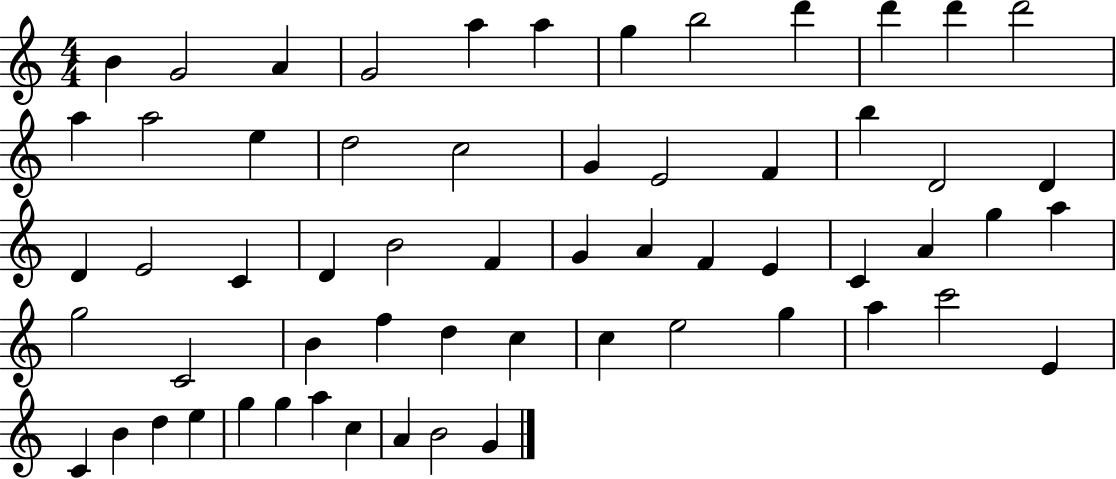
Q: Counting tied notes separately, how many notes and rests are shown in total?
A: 60